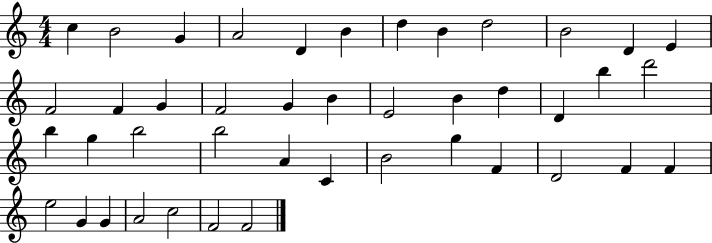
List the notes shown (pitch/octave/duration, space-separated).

C5/q B4/h G4/q A4/h D4/q B4/q D5/q B4/q D5/h B4/h D4/q E4/q F4/h F4/q G4/q F4/h G4/q B4/q E4/h B4/q D5/q D4/q B5/q D6/h B5/q G5/q B5/h B5/h A4/q C4/q B4/h G5/q F4/q D4/h F4/q F4/q E5/h G4/q G4/q A4/h C5/h F4/h F4/h